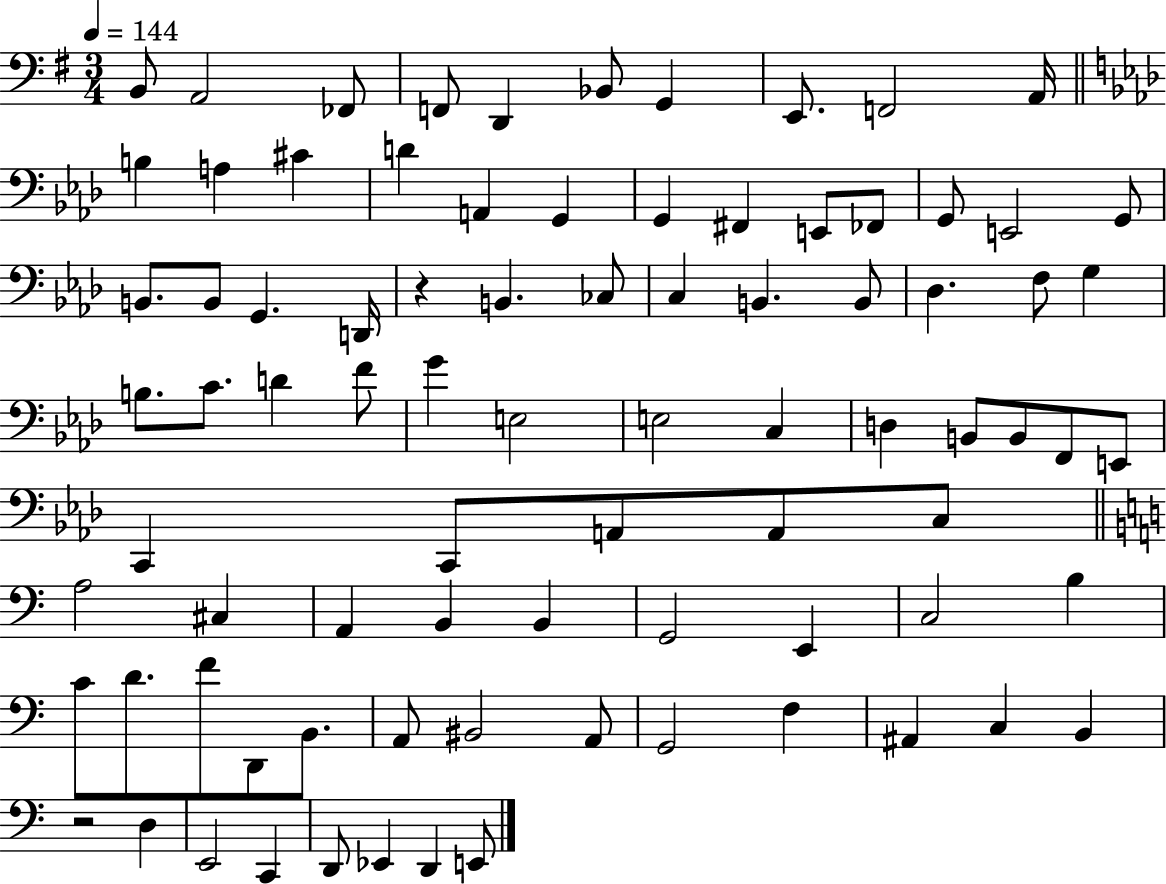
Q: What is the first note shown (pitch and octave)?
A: B2